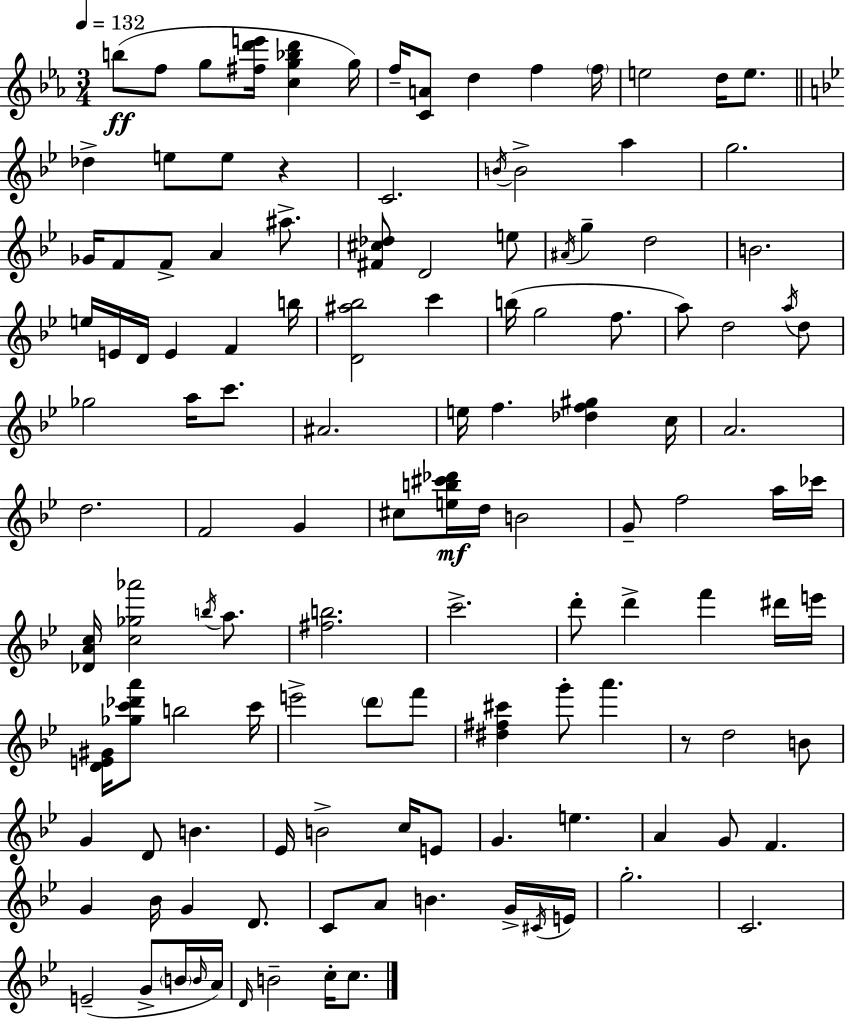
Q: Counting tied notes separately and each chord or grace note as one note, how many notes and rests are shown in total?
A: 127